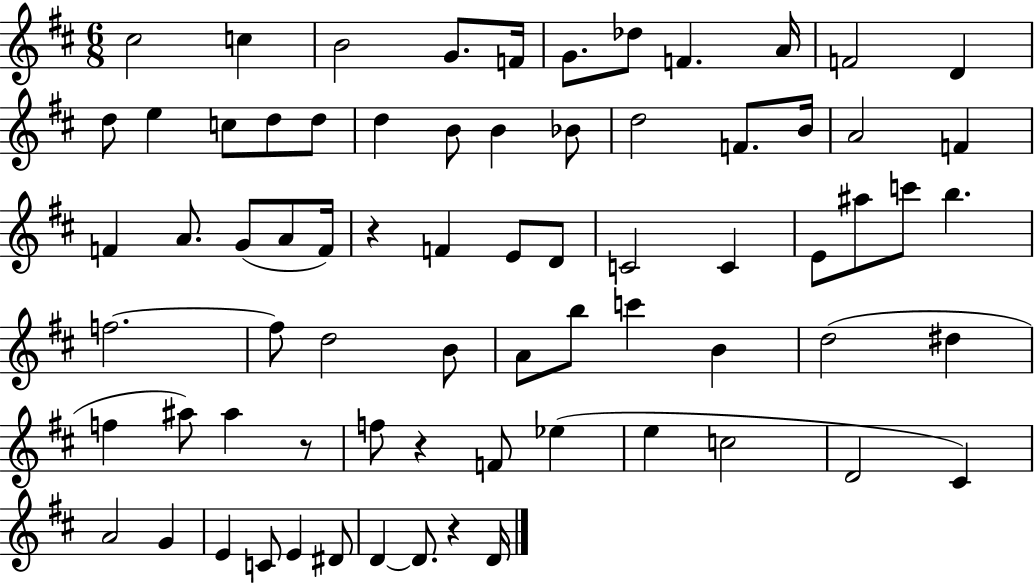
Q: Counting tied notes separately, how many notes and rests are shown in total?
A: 72